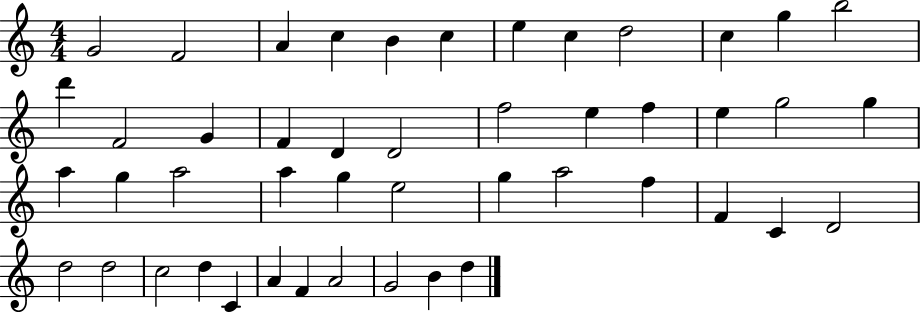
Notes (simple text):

G4/h F4/h A4/q C5/q B4/q C5/q E5/q C5/q D5/h C5/q G5/q B5/h D6/q F4/h G4/q F4/q D4/q D4/h F5/h E5/q F5/q E5/q G5/h G5/q A5/q G5/q A5/h A5/q G5/q E5/h G5/q A5/h F5/q F4/q C4/q D4/h D5/h D5/h C5/h D5/q C4/q A4/q F4/q A4/h G4/h B4/q D5/q